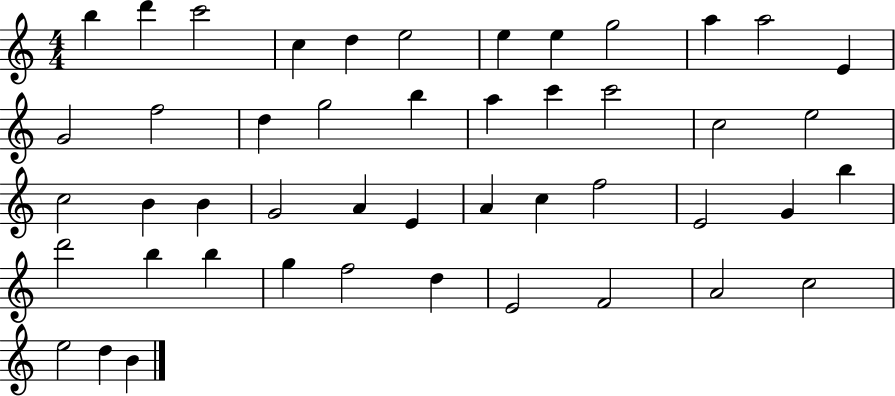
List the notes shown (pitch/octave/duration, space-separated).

B5/q D6/q C6/h C5/q D5/q E5/h E5/q E5/q G5/h A5/q A5/h E4/q G4/h F5/h D5/q G5/h B5/q A5/q C6/q C6/h C5/h E5/h C5/h B4/q B4/q G4/h A4/q E4/q A4/q C5/q F5/h E4/h G4/q B5/q D6/h B5/q B5/q G5/q F5/h D5/q E4/h F4/h A4/h C5/h E5/h D5/q B4/q